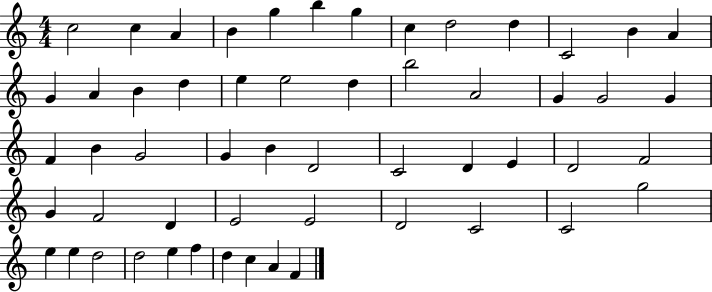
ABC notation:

X:1
T:
M:4/4
L:1/8
K:C
c4 c2 A2 | B2 g2 b2 g2 | c2 d4 d2 | C4 B2 A2 |
G2 A2 B2 d2 | e2 e4 d2 | b4 A4 | G2 G4 G2 |
F2 B2 G4 | G2 B2 D4 | C4 D2 E2 | D4 F4 |
G2 F4 D2 | E4 E4 | D4 C4 | C4 g4 |
e2 e2 d4 | d4 e2 f2 | d2 c2 A2 F2 |]